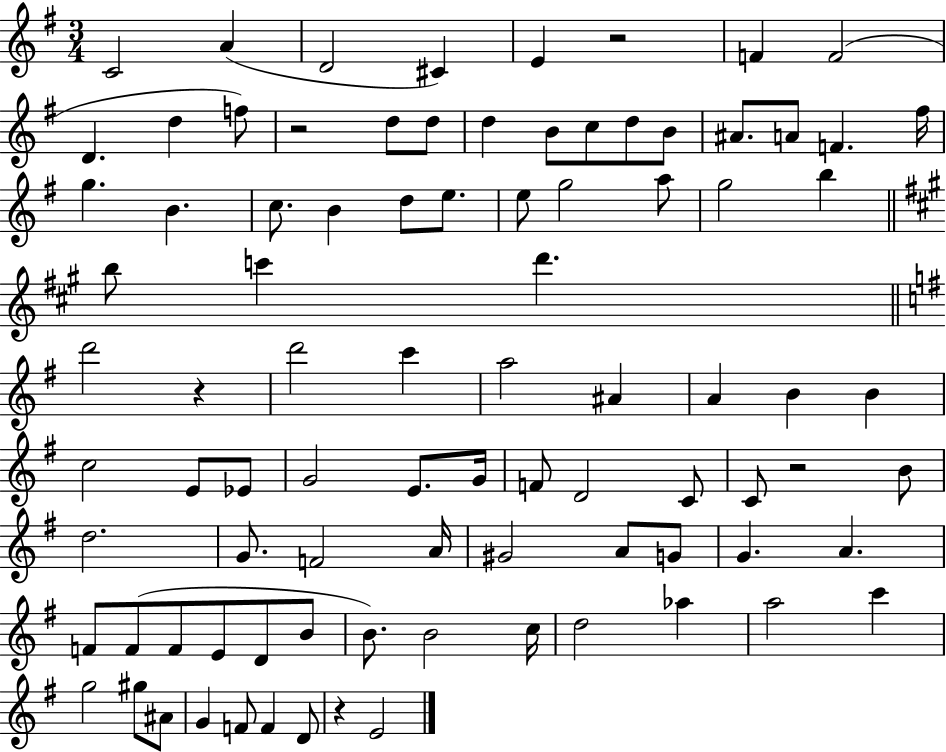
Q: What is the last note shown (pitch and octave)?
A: E4